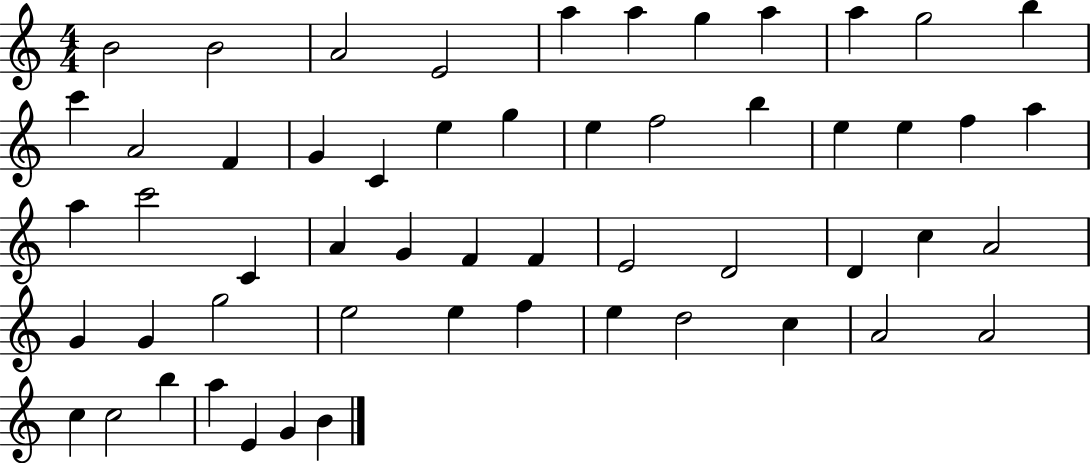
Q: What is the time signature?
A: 4/4